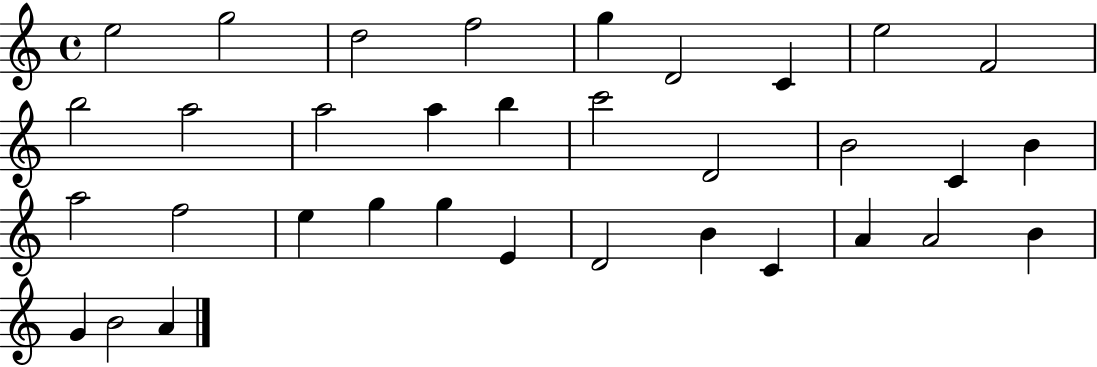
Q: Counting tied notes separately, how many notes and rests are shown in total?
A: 34